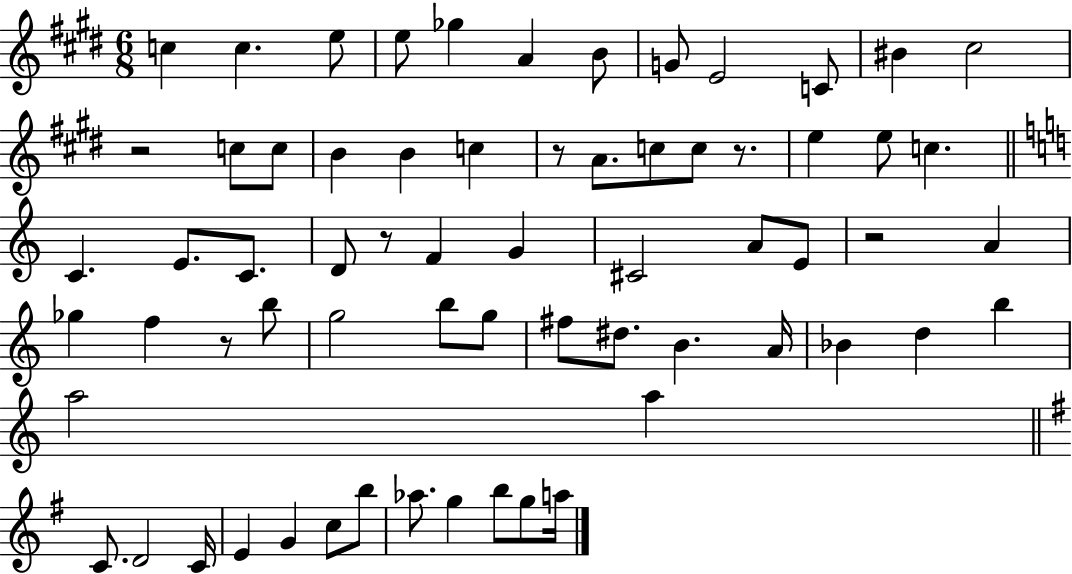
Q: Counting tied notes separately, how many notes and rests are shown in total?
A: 66